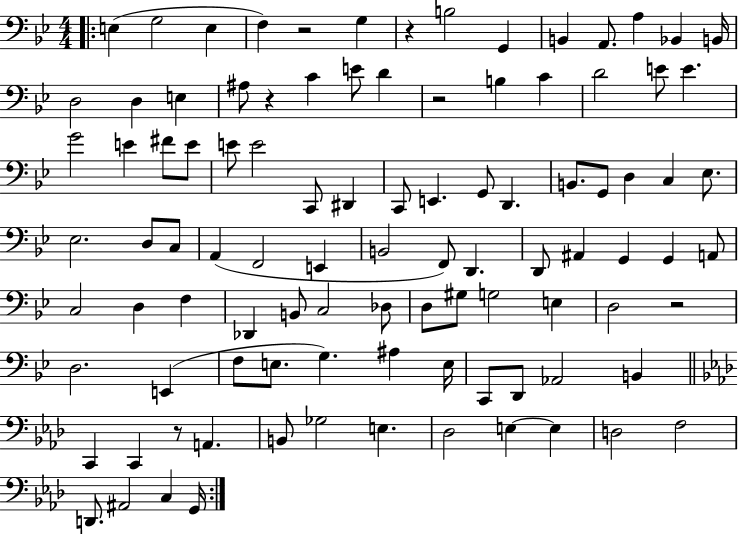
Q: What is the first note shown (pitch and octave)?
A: E3